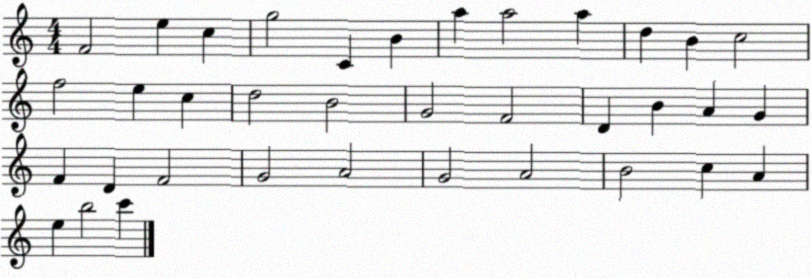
X:1
T:
M:4/4
L:1/8
K:C
F4 e2 c2 | g4 C2 B2 | a2 a4 a2 | d2 B2 c4 |
f4 e2 c2 | d4 B4 | G4 F4 | D2 B2 A2 G2 |
F2 D2 F4 | G4 A4 | G4 A4 | B4 c2 A2 |
e2 b4 c'2 |]